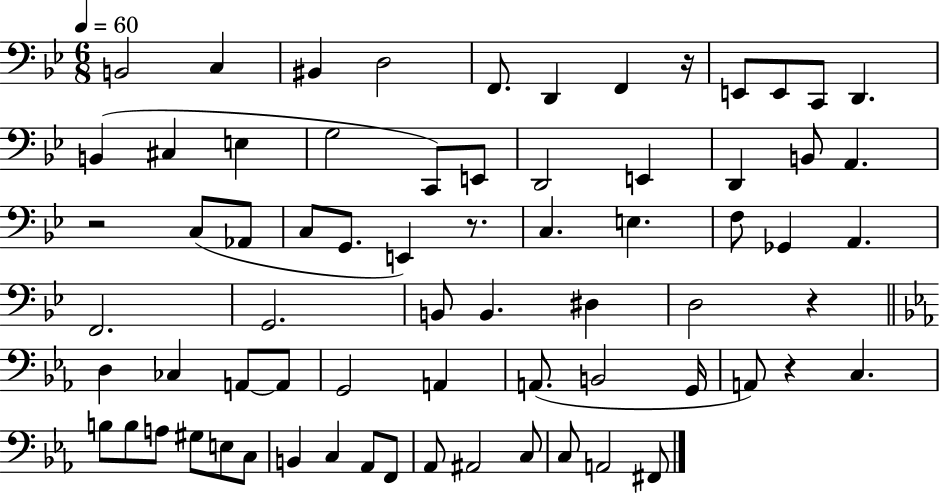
{
  \clef bass
  \numericTimeSignature
  \time 6/8
  \key bes \major
  \tempo 4 = 60
  b,2 c4 | bis,4 d2 | f,8. d,4 f,4 r16 | e,8 e,8 c,8 d,4. | \break b,4( cis4 e4 | g2 c,8) e,8 | d,2 e,4 | d,4 b,8 a,4. | \break r2 c8( aes,8 | c8 g,8. e,4) r8. | c4. e4. | f8 ges,4 a,4. | \break f,2. | g,2. | b,8 b,4. dis4 | d2 r4 | \break \bar "||" \break \key c \minor d4 ces4 a,8~ a,8 | g,2 a,4 | a,8.( b,2 g,16 | a,8) r4 c4. | \break b8 b8 a8 gis8 e8 c8 | b,4 c4 aes,8 f,8 | aes,8 ais,2 c8 | c8 a,2 fis,8 | \break \bar "|."
}